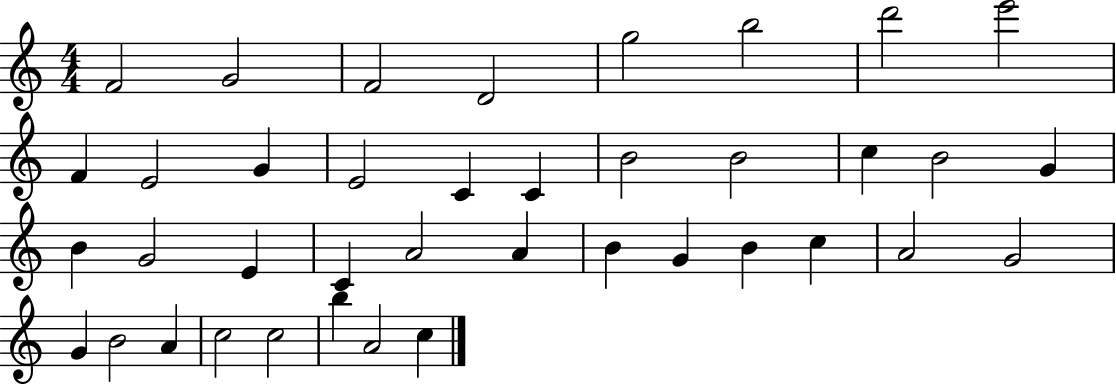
F4/h G4/h F4/h D4/h G5/h B5/h D6/h E6/h F4/q E4/h G4/q E4/h C4/q C4/q B4/h B4/h C5/q B4/h G4/q B4/q G4/h E4/q C4/q A4/h A4/q B4/q G4/q B4/q C5/q A4/h G4/h G4/q B4/h A4/q C5/h C5/h B5/q A4/h C5/q